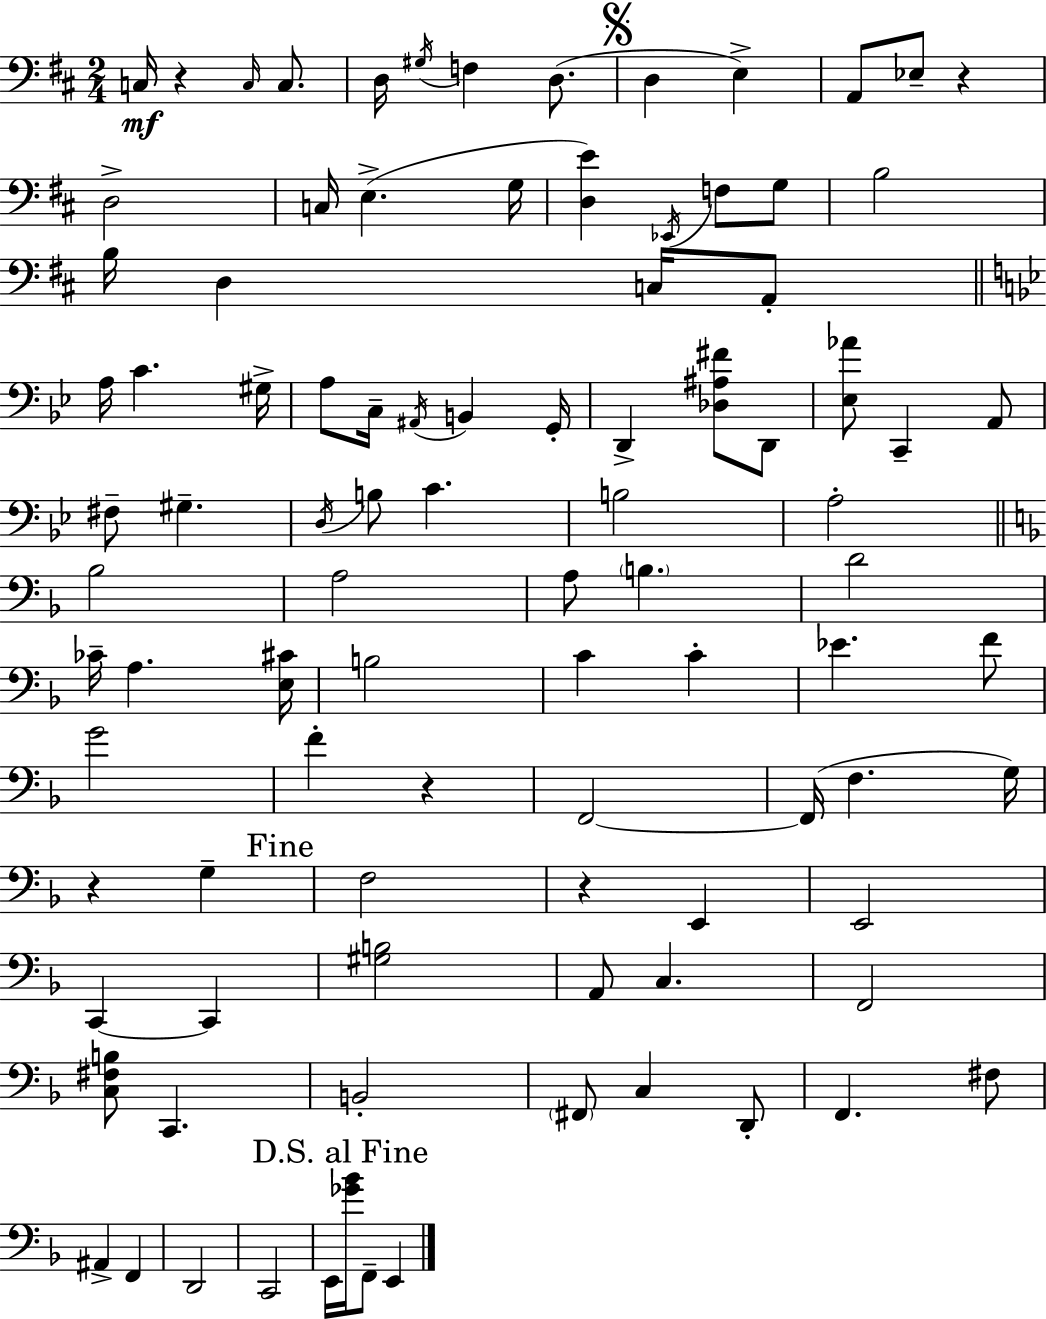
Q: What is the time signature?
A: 2/4